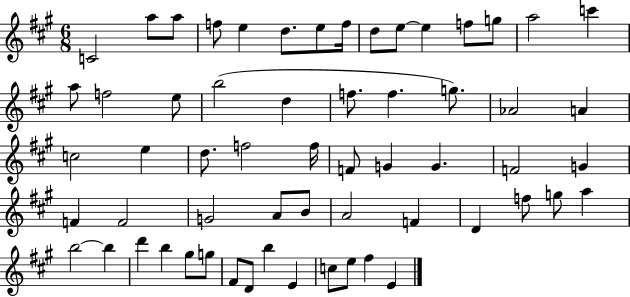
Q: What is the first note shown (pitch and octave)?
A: C4